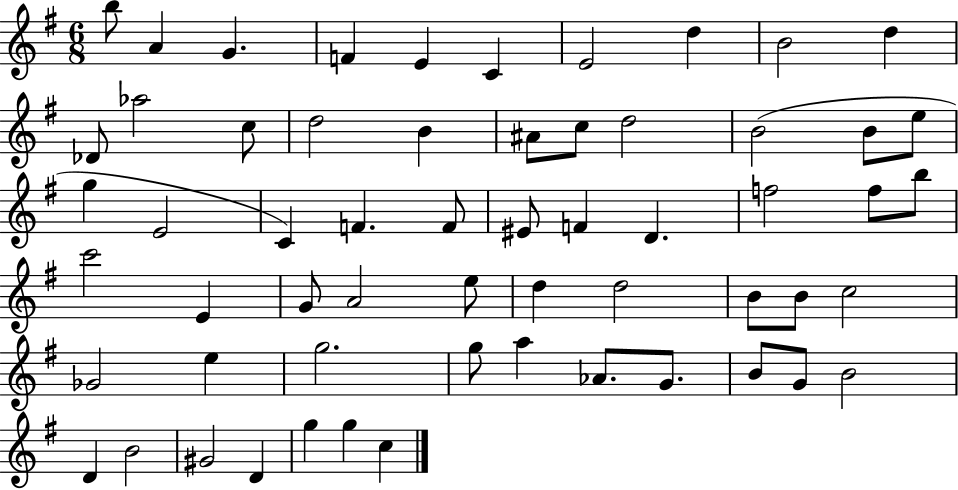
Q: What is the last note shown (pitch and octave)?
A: C5